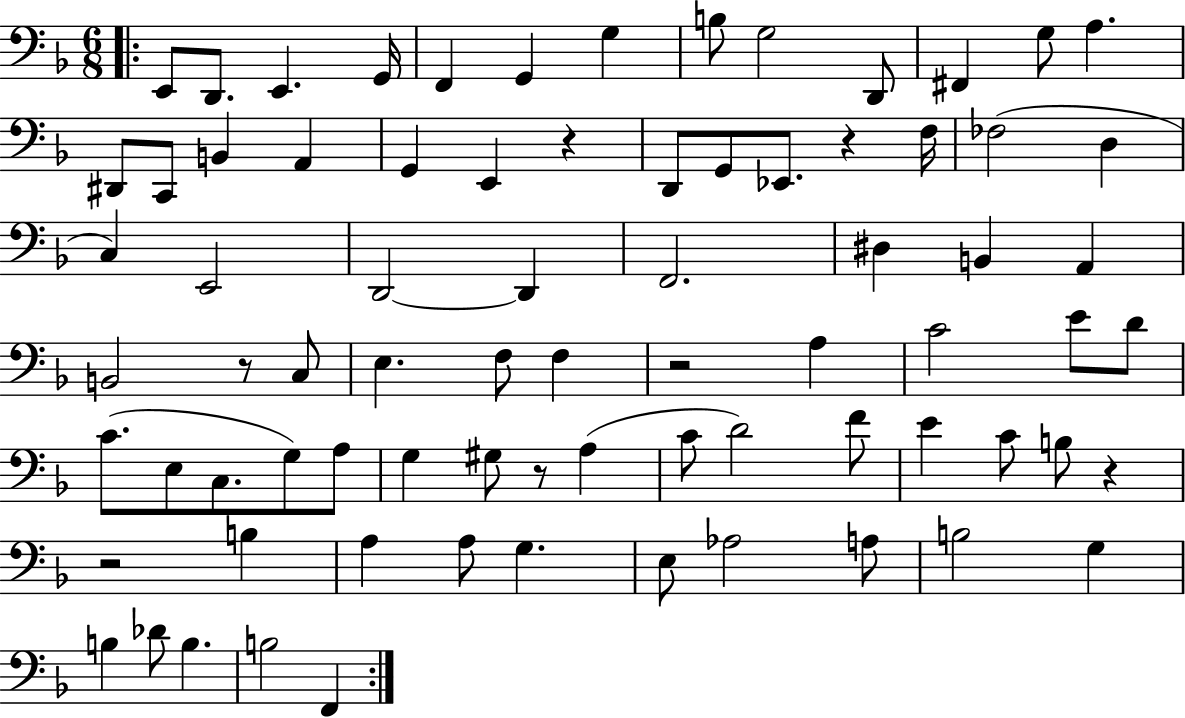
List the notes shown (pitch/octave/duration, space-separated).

E2/e D2/e. E2/q. G2/s F2/q G2/q G3/q B3/e G3/h D2/e F#2/q G3/e A3/q. D#2/e C2/e B2/q A2/q G2/q E2/q R/q D2/e G2/e Eb2/e. R/q F3/s Fb3/h D3/q C3/q E2/h D2/h D2/q F2/h. D#3/q B2/q A2/q B2/h R/e C3/e E3/q. F3/e F3/q R/h A3/q C4/h E4/e D4/e C4/e. E3/e C3/e. G3/e A3/e G3/q G#3/e R/e A3/q C4/e D4/h F4/e E4/q C4/e B3/e R/q R/h B3/q A3/q A3/e G3/q. E3/e Ab3/h A3/e B3/h G3/q B3/q Db4/e B3/q. B3/h F2/q